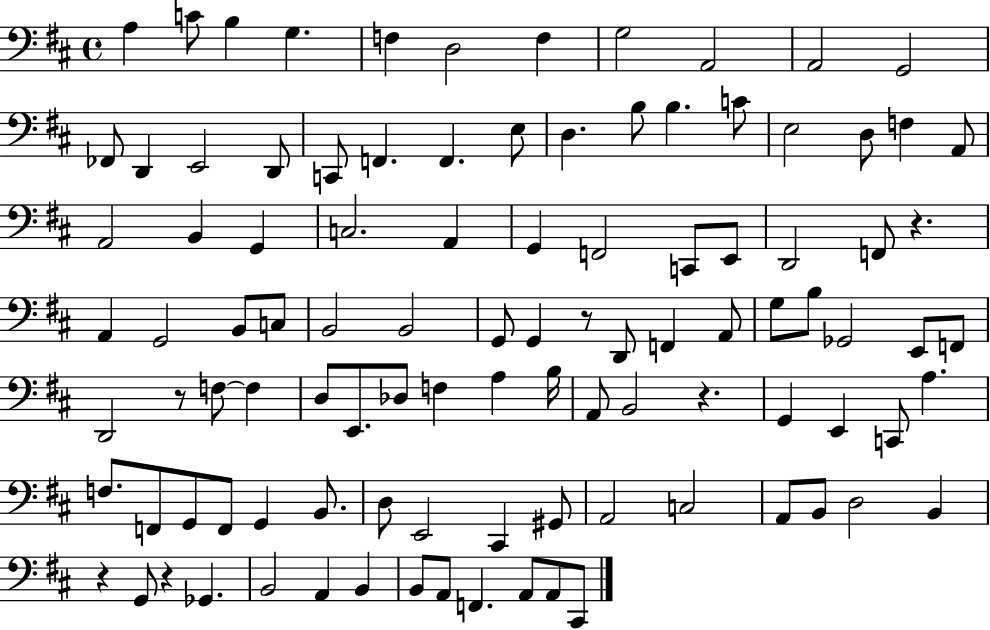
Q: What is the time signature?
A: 4/4